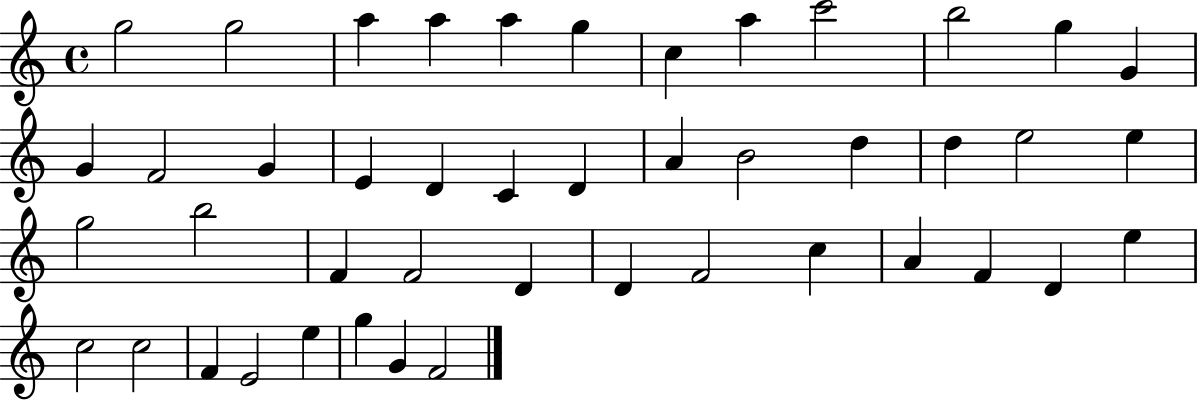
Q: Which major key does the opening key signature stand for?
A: C major